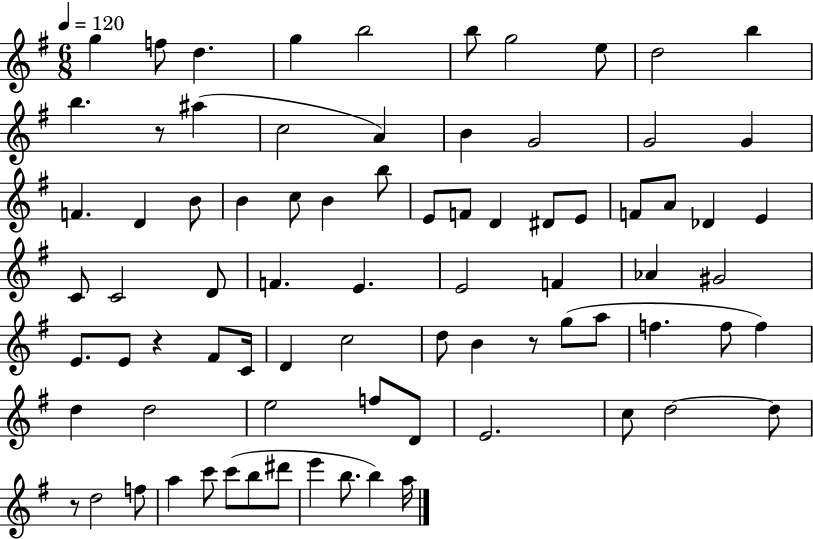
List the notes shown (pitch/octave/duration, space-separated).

G5/q F5/e D5/q. G5/q B5/h B5/e G5/h E5/e D5/h B5/q B5/q. R/e A#5/q C5/h A4/q B4/q G4/h G4/h G4/q F4/q. D4/q B4/e B4/q C5/e B4/q B5/e E4/e F4/e D4/q D#4/e E4/e F4/e A4/e Db4/q E4/q C4/e C4/h D4/e F4/q. E4/q. E4/h F4/q Ab4/q G#4/h E4/e. E4/e R/q F#4/e C4/s D4/q C5/h D5/e B4/q R/e G5/e A5/e F5/q. F5/e F5/q D5/q D5/h E5/h F5/e D4/e E4/h. C5/e D5/h D5/e R/e D5/h F5/e A5/q C6/e C6/e B5/e D#6/e E6/q B5/e. B5/q A5/s